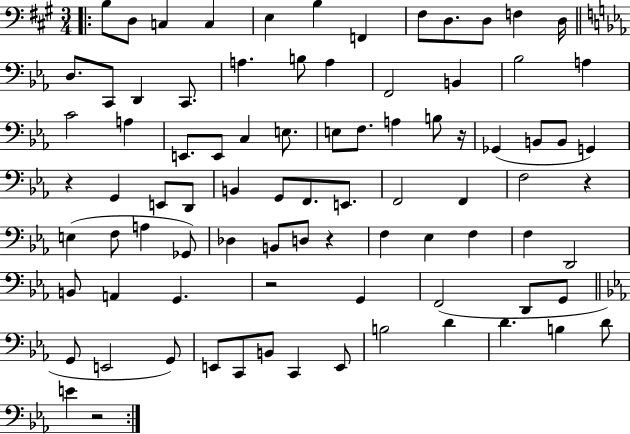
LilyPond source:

{
  \clef bass
  \numericTimeSignature
  \time 3/4
  \key a \major
  \repeat volta 2 { \bar ".|:" b8 d8 c4 c4 | e4 b4 f,4 | fis8 d8. d8 f4 d16 | \bar "||" \break \key c \minor d8. c,8 d,4 c,8. | a4. b8 a4 | f,2 b,4 | bes2 a4 | \break c'2 a4 | e,8. e,8 c4 e8. | e8 f8. a4 b8 r16 | ges,4( b,8 b,8 g,4) | \break r4 g,4 e,8 d,8 | b,4 g,8 f,8. e,8. | f,2 f,4 | f2 r4 | \break e4( f8 a4 ges,8) | des4 b,8 d8 r4 | f4 ees4 f4 | f4 d,2 | \break b,8 a,4 g,4. | r2 g,4 | f,2( d,8 g,8 | \bar "||" \break \key ees \major g,8 e,2 g,8) | e,8 c,8 b,8 c,4 e,8 | b2 d'4 | d'4. b4 d'8 | \break e'4 r2 | }
}